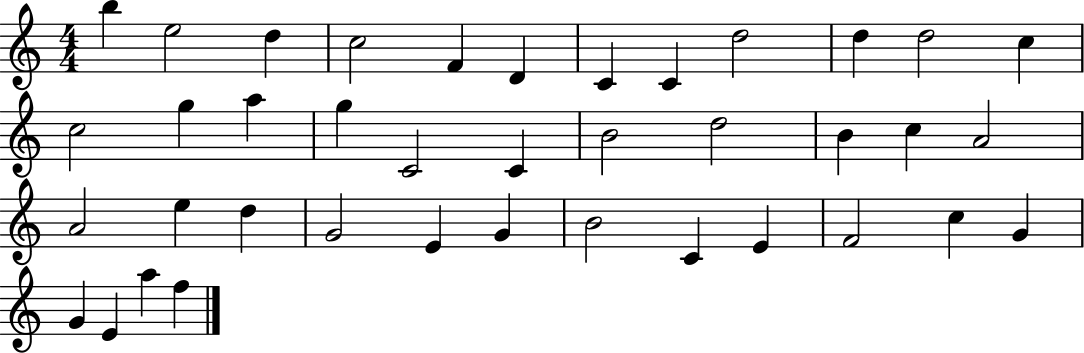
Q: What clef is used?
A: treble